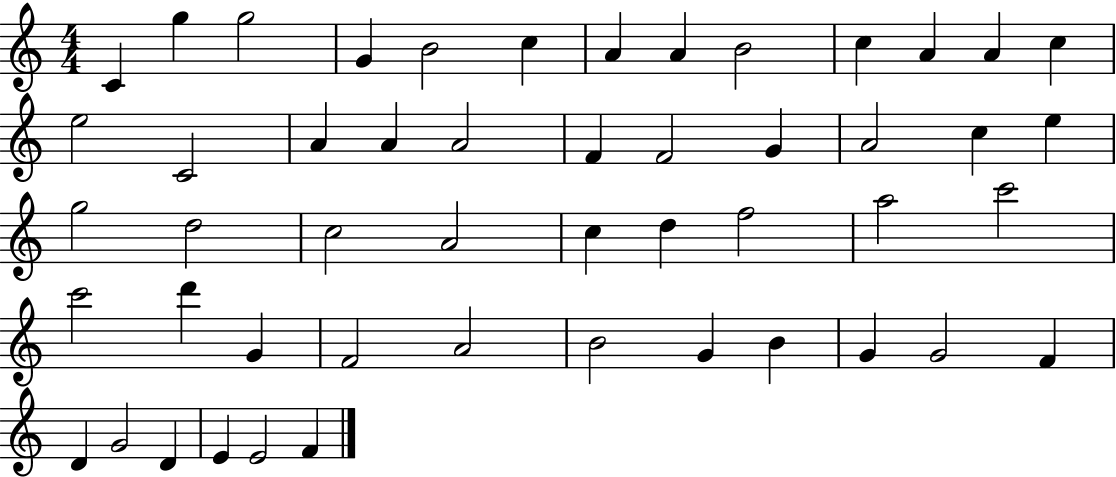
C4/q G5/q G5/h G4/q B4/h C5/q A4/q A4/q B4/h C5/q A4/q A4/q C5/q E5/h C4/h A4/q A4/q A4/h F4/q F4/h G4/q A4/h C5/q E5/q G5/h D5/h C5/h A4/h C5/q D5/q F5/h A5/h C6/h C6/h D6/q G4/q F4/h A4/h B4/h G4/q B4/q G4/q G4/h F4/q D4/q G4/h D4/q E4/q E4/h F4/q